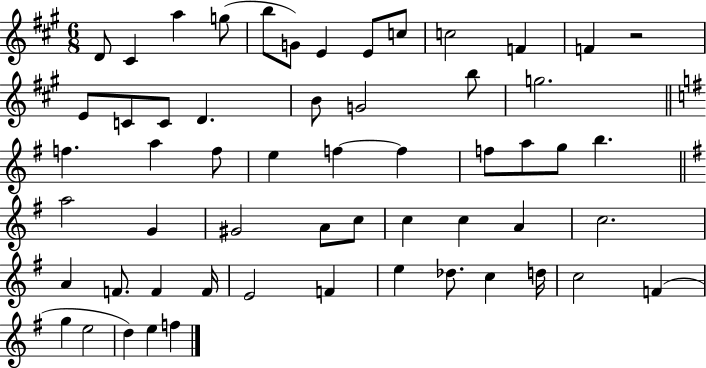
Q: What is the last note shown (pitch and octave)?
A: F5